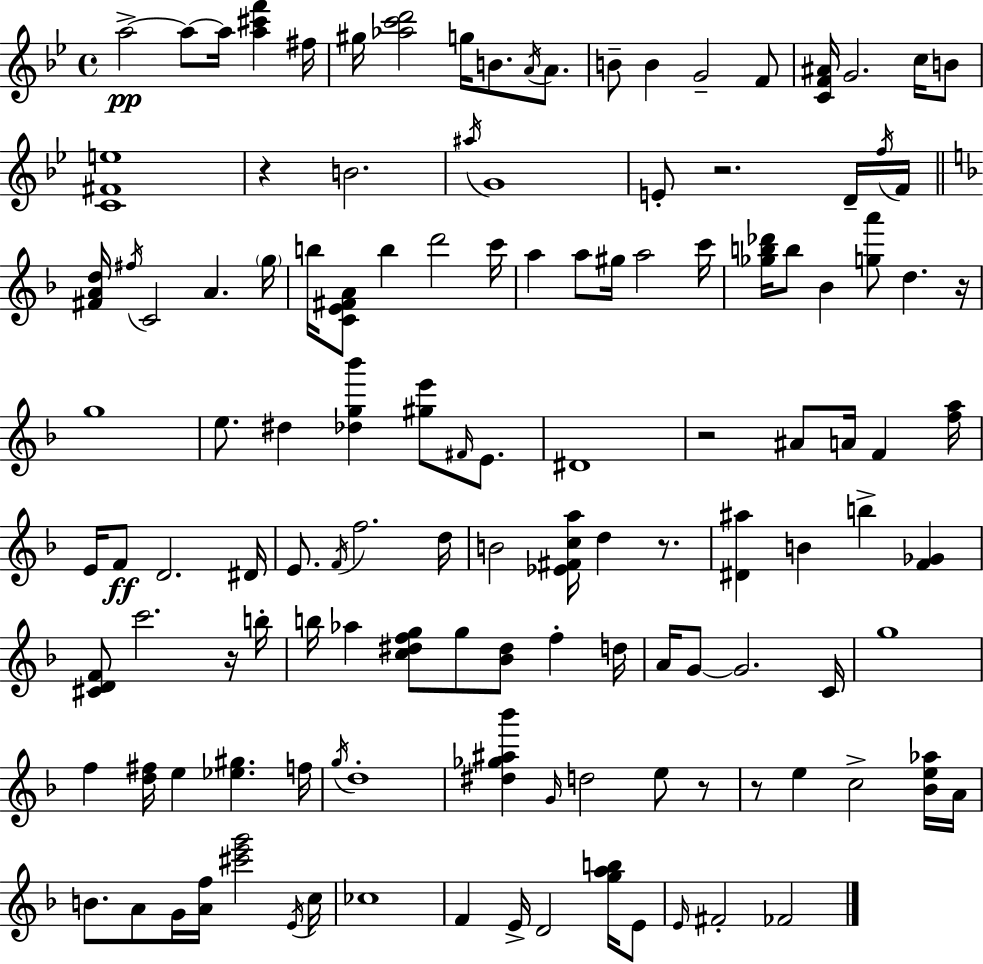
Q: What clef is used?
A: treble